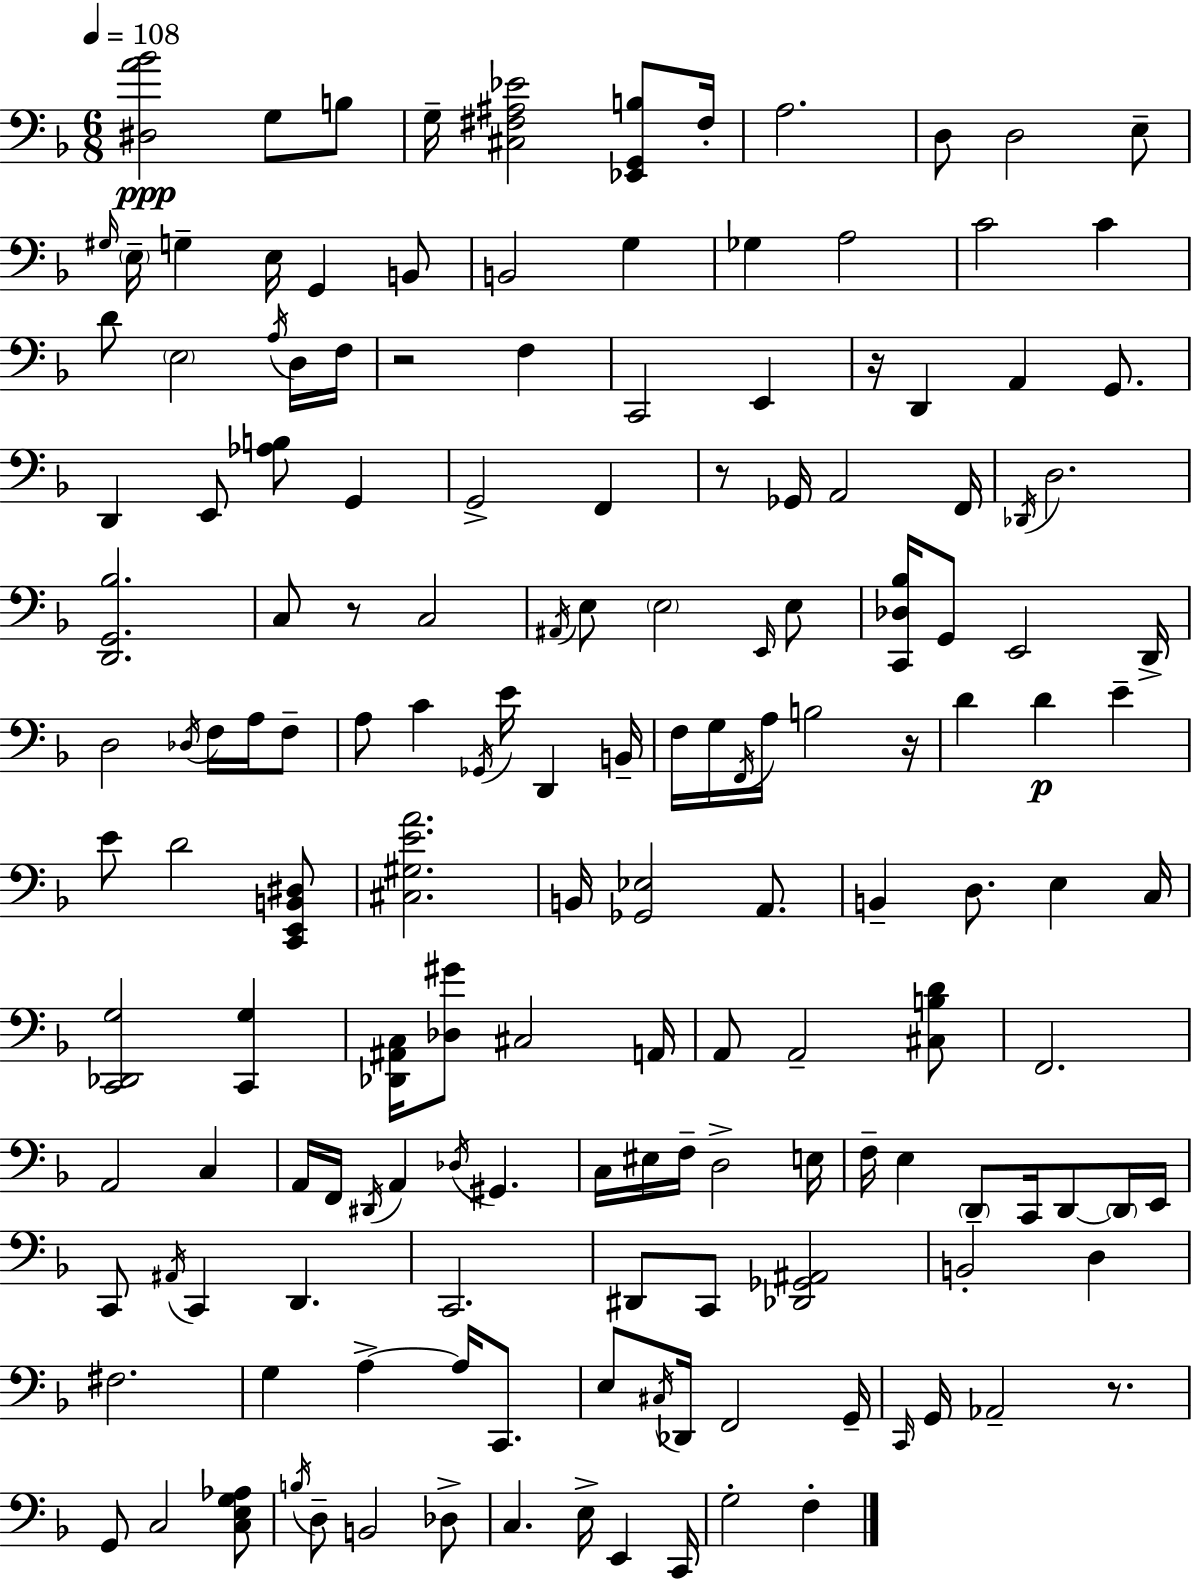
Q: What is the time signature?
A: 6/8